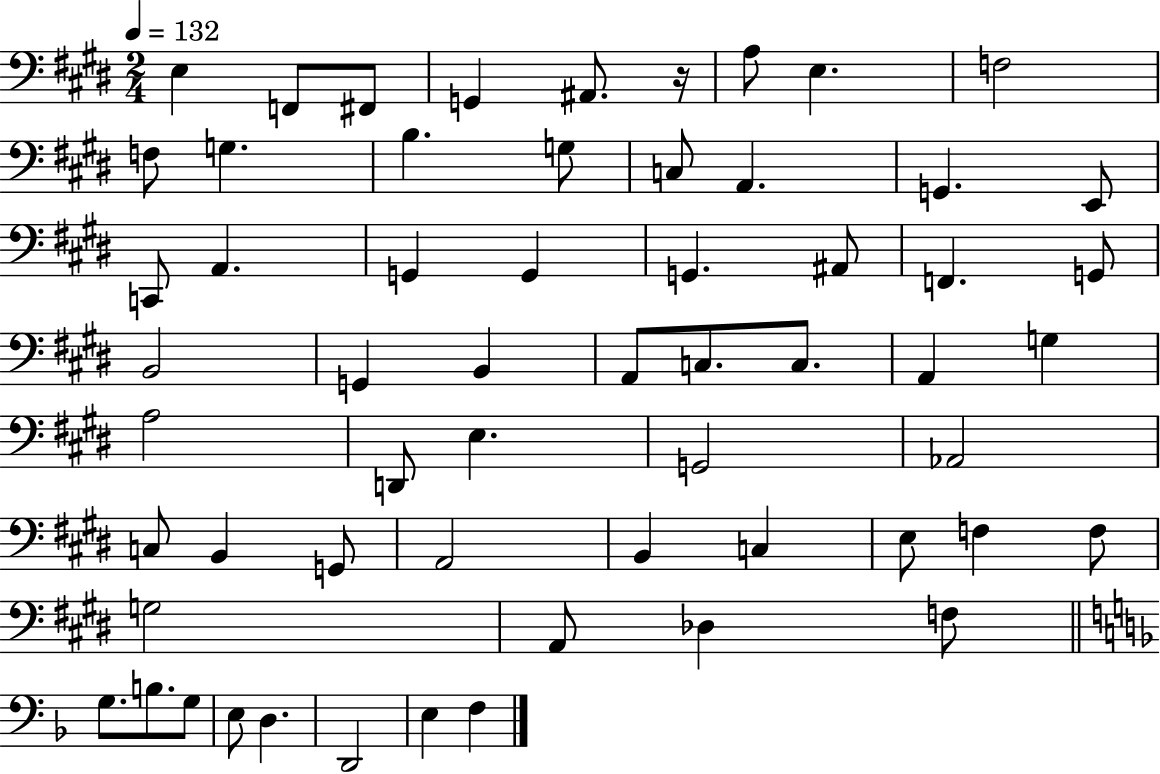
E3/q F2/e F#2/e G2/q A#2/e. R/s A3/e E3/q. F3/h F3/e G3/q. B3/q. G3/e C3/e A2/q. G2/q. E2/e C2/e A2/q. G2/q G2/q G2/q. A#2/e F2/q. G2/e B2/h G2/q B2/q A2/e C3/e. C3/e. A2/q G3/q A3/h D2/e E3/q. G2/h Ab2/h C3/e B2/q G2/e A2/h B2/q C3/q E3/e F3/q F3/e G3/h A2/e Db3/q F3/e G3/e. B3/e. G3/e E3/e D3/q. D2/h E3/q F3/q